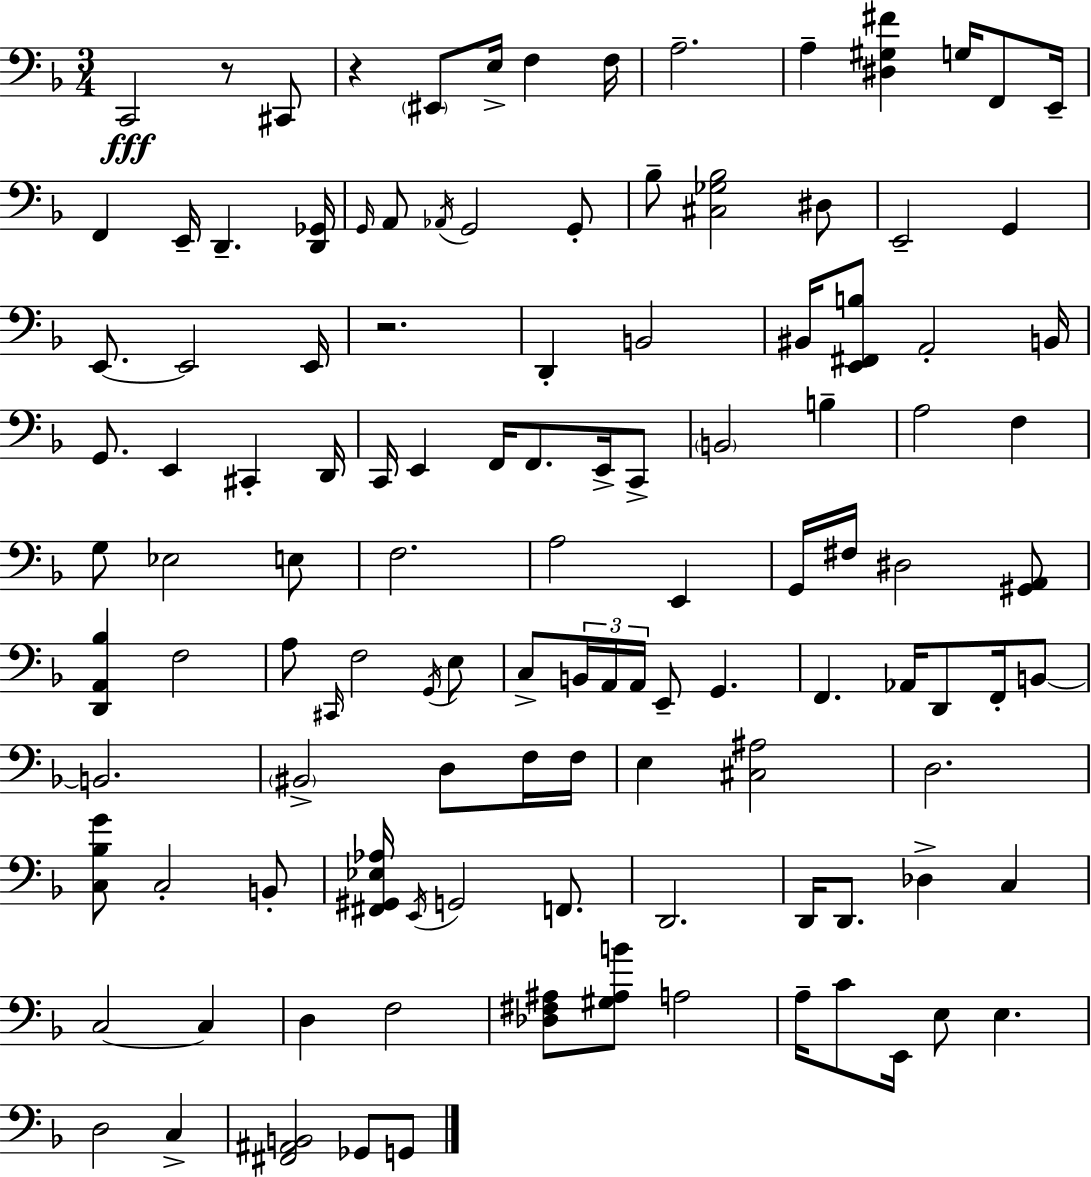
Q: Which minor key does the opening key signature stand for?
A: D minor